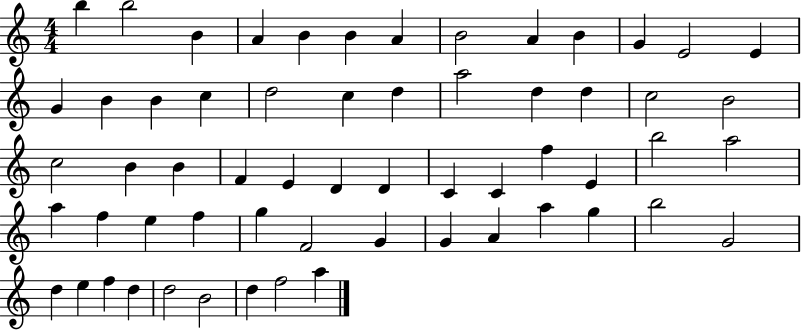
{
  \clef treble
  \numericTimeSignature
  \time 4/4
  \key c \major
  b''4 b''2 b'4 | a'4 b'4 b'4 a'4 | b'2 a'4 b'4 | g'4 e'2 e'4 | \break g'4 b'4 b'4 c''4 | d''2 c''4 d''4 | a''2 d''4 d''4 | c''2 b'2 | \break c''2 b'4 b'4 | f'4 e'4 d'4 d'4 | c'4 c'4 f''4 e'4 | b''2 a''2 | \break a''4 f''4 e''4 f''4 | g''4 f'2 g'4 | g'4 a'4 a''4 g''4 | b''2 g'2 | \break d''4 e''4 f''4 d''4 | d''2 b'2 | d''4 f''2 a''4 | \bar "|."
}